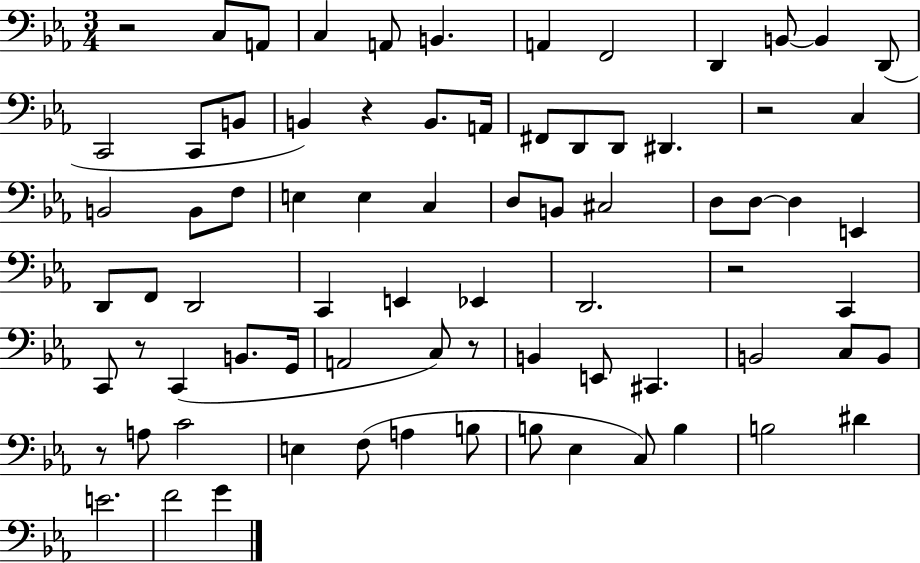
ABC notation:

X:1
T:
M:3/4
L:1/8
K:Eb clef=bass
z4 C, =A,, | C,2 =A,, =B,,3 | =A,,2 F,,4 | D,,2 =B,,- =B,,2 (D,, |
C,,4 C,, =B,, | =B,,2) z2 =B,,3/2 =A,,/2 | ^F,, D,, D,, ^D,,3 | z4 C,2 |
=B,,4 =B,, F, | =E,2 =E,2 C,2 | D, =B,, ^C,4 | D, D,- D,2 =E,,2 |
D,, F,, D,,4 | C,,2 =E,,2 _E,,2 | D,,6 | z4 C,,2 |
C,, z (C,,2 =B,,3/2 G,,/2 | =A,,4 C,) z | =B,,2 =E,, ^C,,3 | =B,,4 C, =B,, |
z =A, C4 | =E,2 (F, =A,2 =B, | =B, E,2 C,) =B,2 | =B,4 ^D2 |
=E6 | F4 G2 |]